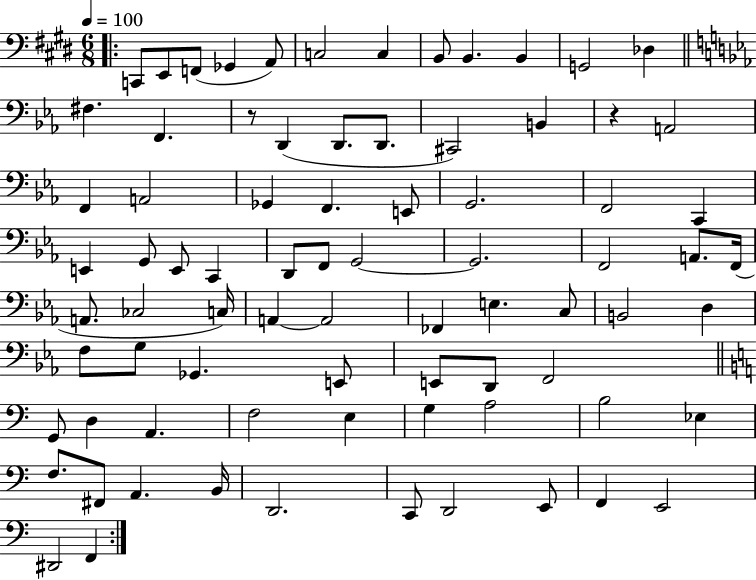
C2/e E2/e F2/e Gb2/q A2/e C3/h C3/q B2/e B2/q. B2/q G2/h Db3/q F#3/q. F2/q. R/e D2/q D2/e. D2/e. C#2/h B2/q R/q A2/h F2/q A2/h Gb2/q F2/q. E2/e G2/h. F2/h C2/q E2/q G2/e E2/e C2/q D2/e F2/e G2/h G2/h. F2/h A2/e. F2/s A2/e. Cb3/h C3/s A2/q A2/h Fb2/q E3/q. C3/e B2/h D3/q F3/e G3/e Gb2/q. E2/e E2/e D2/e F2/h G2/e D3/q A2/q. F3/h E3/q G3/q A3/h B3/h Eb3/q F3/e. F#2/e A2/q. B2/s D2/h. C2/e D2/h E2/e F2/q E2/h D#2/h F2/q